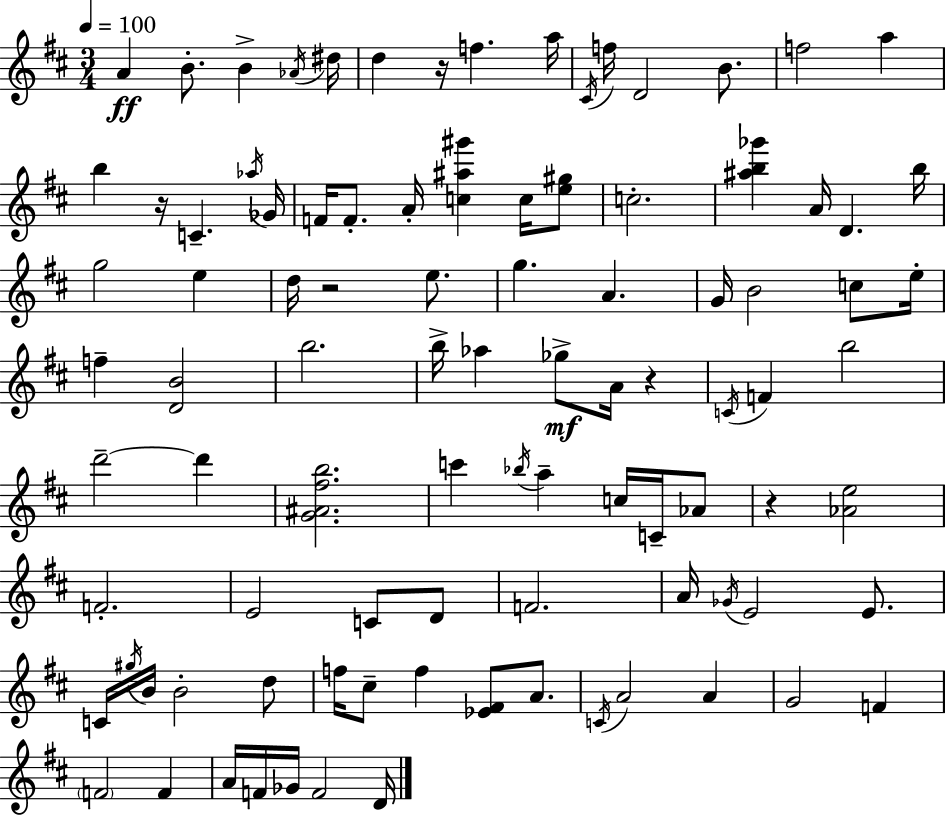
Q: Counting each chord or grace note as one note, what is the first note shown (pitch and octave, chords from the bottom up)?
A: A4